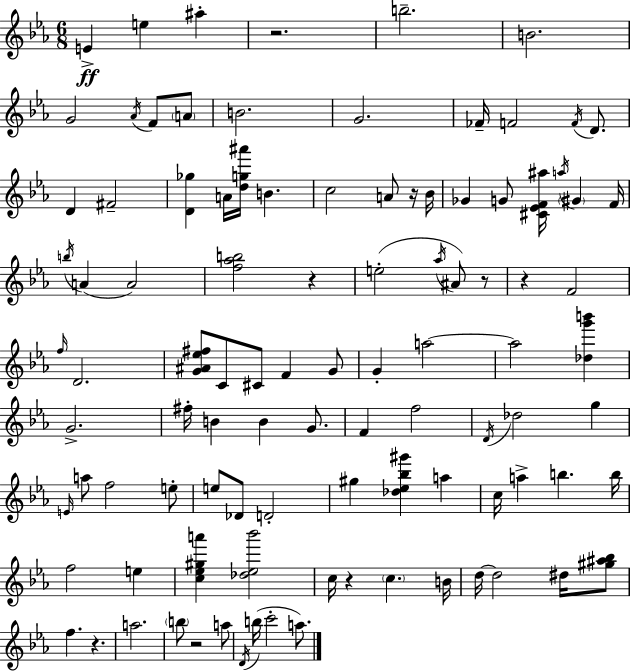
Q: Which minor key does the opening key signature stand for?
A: C minor